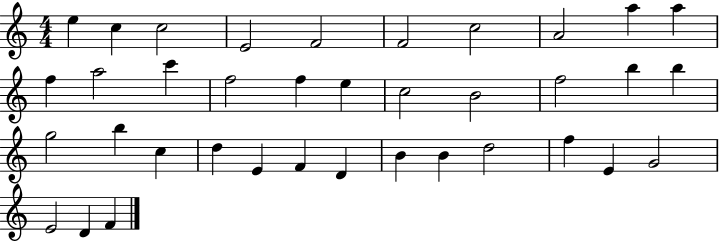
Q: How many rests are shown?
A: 0